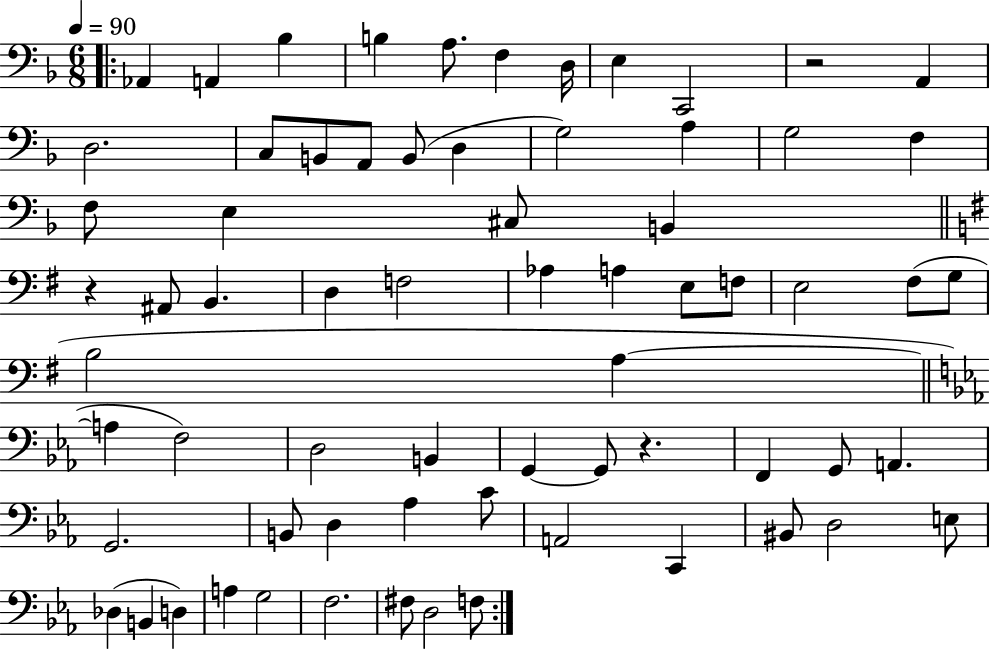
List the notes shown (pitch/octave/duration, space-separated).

Ab2/q A2/q Bb3/q B3/q A3/e. F3/q D3/s E3/q C2/h R/h A2/q D3/h. C3/e B2/e A2/e B2/e D3/q G3/h A3/q G3/h F3/q F3/e E3/q C#3/e B2/q R/q A#2/e B2/q. D3/q F3/h Ab3/q A3/q E3/e F3/e E3/h F#3/e G3/e B3/h A3/q A3/q F3/h D3/h B2/q G2/q G2/e R/q. F2/q G2/e A2/q. G2/h. B2/e D3/q Ab3/q C4/e A2/h C2/q B#2/e D3/h E3/e Db3/q B2/q D3/q A3/q G3/h F3/h. F#3/e D3/h F3/e